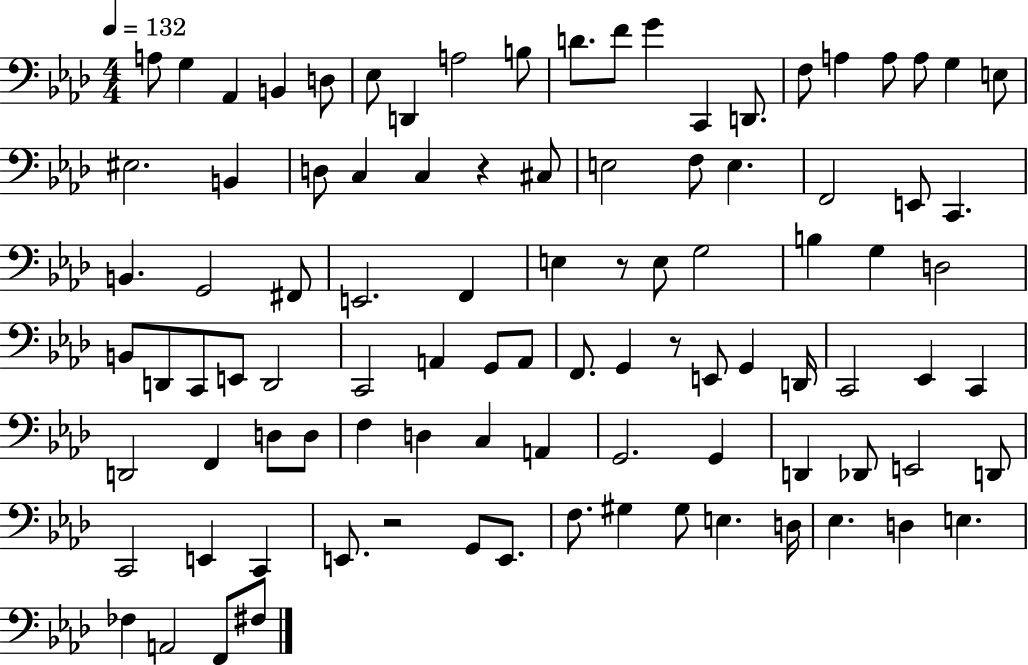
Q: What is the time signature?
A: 4/4